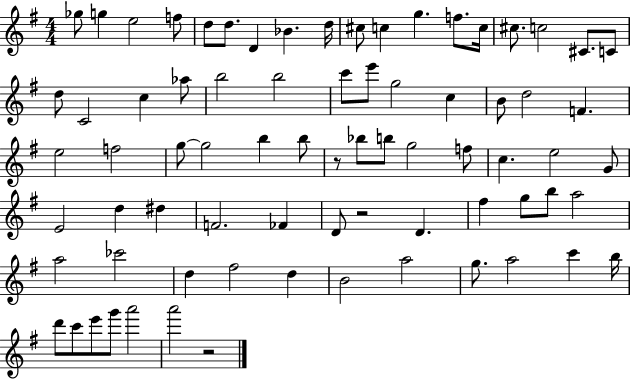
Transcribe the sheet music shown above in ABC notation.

X:1
T:
M:4/4
L:1/8
K:G
_g =g2 e4 =f | d d3/2 D2 _B3 d/2 | ^c =c2 g3 =f3/2 =c/2 | ^c3/2 =c4 ^C3/2 =C |
d C4 c2 _a | b4 b4 | c' e' g4 c2 | B d4 =F3 |
e4 =f4 | g- g4 b2 b | z _b =b g4 =f | c3 e4 G |
E4 d2 ^d2 | =F6 _F2 | D z4 D3 | f2 g b a4 |
a4 _c'4 | d2 f4 d2 | B4 a4 | g3/2 a4 c'2 b/2 |
d' c' e' g' a'4 | a'4 z4 |]